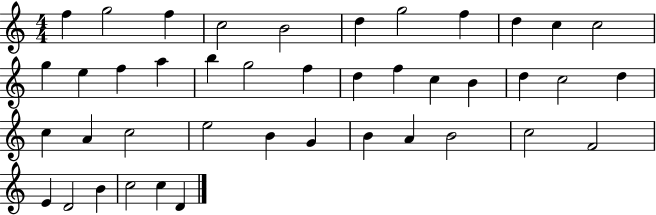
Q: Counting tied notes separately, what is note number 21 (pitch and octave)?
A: C5